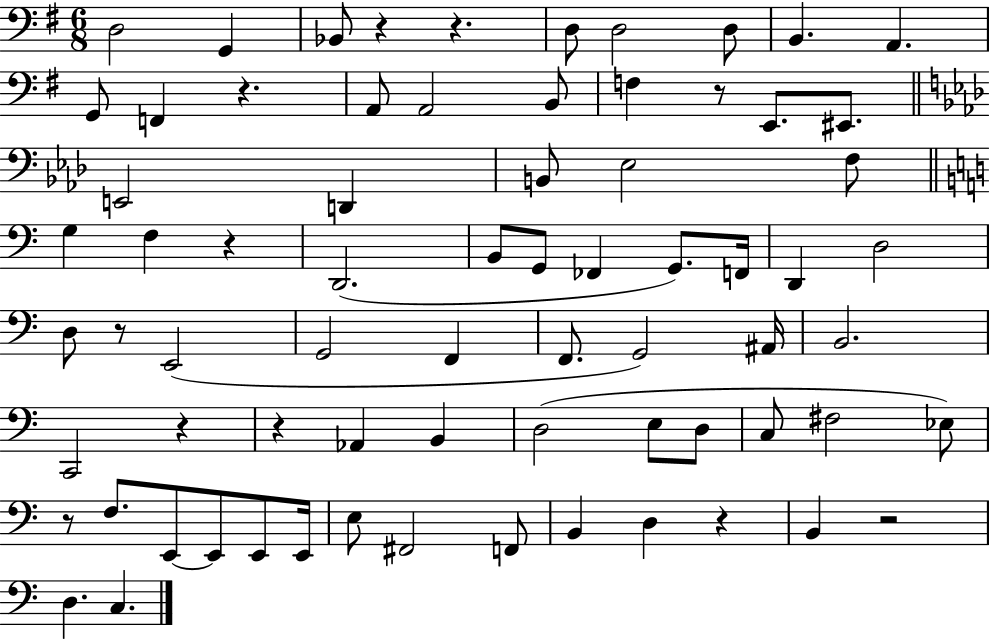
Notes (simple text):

D3/h G2/q Bb2/e R/q R/q. D3/e D3/h D3/e B2/q. A2/q. G2/e F2/q R/q. A2/e A2/h B2/e F3/q R/e E2/e. E#2/e. E2/h D2/q B2/e Eb3/h F3/e G3/q F3/q R/q D2/h. B2/e G2/e Fb2/q G2/e. F2/s D2/q D3/h D3/e R/e E2/h G2/h F2/q F2/e. G2/h A#2/s B2/h. C2/h R/q R/q Ab2/q B2/q D3/h E3/e D3/e C3/e F#3/h Eb3/e R/e F3/e. E2/e E2/e E2/e E2/s E3/e F#2/h F2/e B2/q D3/q R/q B2/q R/h D3/q. C3/q.